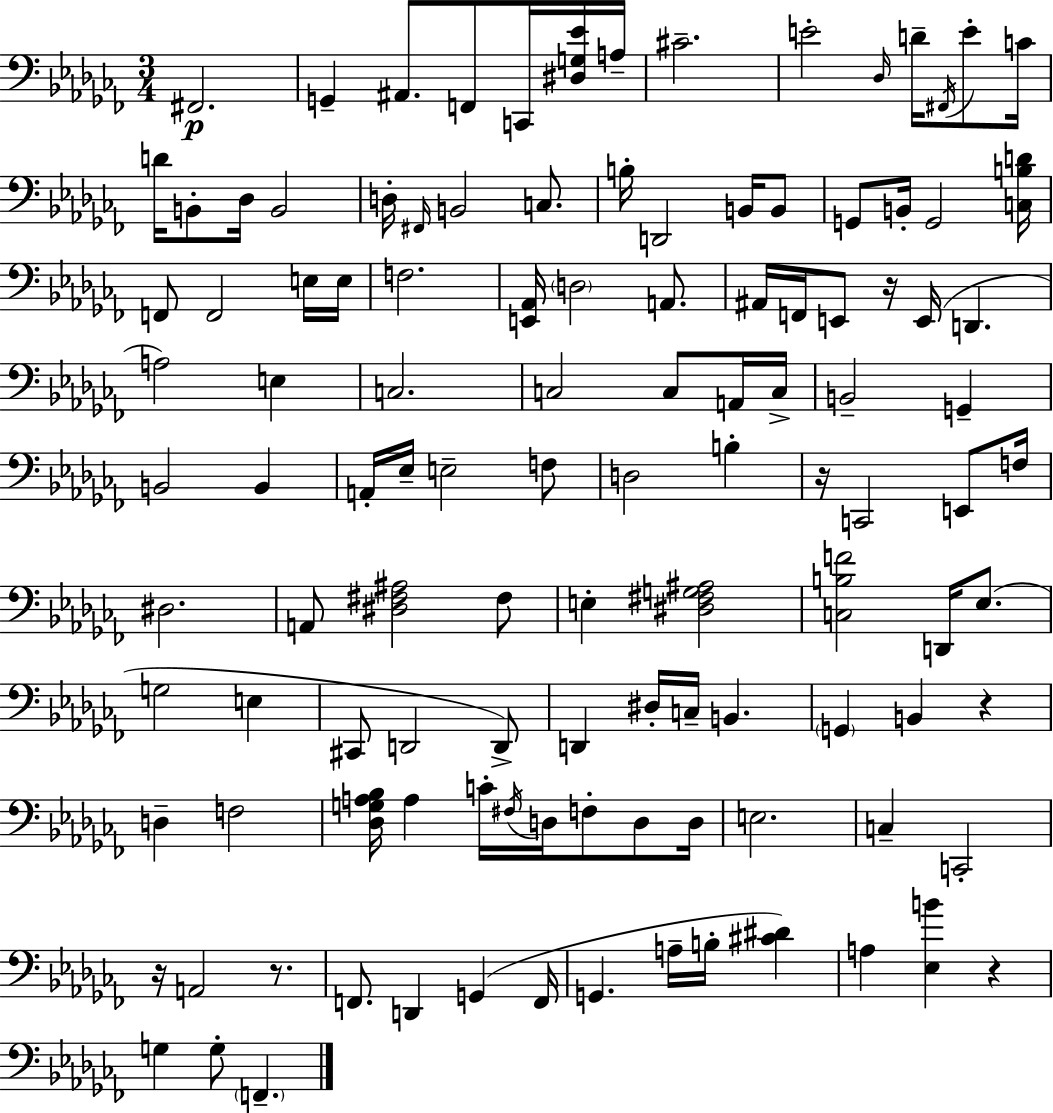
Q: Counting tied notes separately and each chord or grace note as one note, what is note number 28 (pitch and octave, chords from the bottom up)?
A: B2